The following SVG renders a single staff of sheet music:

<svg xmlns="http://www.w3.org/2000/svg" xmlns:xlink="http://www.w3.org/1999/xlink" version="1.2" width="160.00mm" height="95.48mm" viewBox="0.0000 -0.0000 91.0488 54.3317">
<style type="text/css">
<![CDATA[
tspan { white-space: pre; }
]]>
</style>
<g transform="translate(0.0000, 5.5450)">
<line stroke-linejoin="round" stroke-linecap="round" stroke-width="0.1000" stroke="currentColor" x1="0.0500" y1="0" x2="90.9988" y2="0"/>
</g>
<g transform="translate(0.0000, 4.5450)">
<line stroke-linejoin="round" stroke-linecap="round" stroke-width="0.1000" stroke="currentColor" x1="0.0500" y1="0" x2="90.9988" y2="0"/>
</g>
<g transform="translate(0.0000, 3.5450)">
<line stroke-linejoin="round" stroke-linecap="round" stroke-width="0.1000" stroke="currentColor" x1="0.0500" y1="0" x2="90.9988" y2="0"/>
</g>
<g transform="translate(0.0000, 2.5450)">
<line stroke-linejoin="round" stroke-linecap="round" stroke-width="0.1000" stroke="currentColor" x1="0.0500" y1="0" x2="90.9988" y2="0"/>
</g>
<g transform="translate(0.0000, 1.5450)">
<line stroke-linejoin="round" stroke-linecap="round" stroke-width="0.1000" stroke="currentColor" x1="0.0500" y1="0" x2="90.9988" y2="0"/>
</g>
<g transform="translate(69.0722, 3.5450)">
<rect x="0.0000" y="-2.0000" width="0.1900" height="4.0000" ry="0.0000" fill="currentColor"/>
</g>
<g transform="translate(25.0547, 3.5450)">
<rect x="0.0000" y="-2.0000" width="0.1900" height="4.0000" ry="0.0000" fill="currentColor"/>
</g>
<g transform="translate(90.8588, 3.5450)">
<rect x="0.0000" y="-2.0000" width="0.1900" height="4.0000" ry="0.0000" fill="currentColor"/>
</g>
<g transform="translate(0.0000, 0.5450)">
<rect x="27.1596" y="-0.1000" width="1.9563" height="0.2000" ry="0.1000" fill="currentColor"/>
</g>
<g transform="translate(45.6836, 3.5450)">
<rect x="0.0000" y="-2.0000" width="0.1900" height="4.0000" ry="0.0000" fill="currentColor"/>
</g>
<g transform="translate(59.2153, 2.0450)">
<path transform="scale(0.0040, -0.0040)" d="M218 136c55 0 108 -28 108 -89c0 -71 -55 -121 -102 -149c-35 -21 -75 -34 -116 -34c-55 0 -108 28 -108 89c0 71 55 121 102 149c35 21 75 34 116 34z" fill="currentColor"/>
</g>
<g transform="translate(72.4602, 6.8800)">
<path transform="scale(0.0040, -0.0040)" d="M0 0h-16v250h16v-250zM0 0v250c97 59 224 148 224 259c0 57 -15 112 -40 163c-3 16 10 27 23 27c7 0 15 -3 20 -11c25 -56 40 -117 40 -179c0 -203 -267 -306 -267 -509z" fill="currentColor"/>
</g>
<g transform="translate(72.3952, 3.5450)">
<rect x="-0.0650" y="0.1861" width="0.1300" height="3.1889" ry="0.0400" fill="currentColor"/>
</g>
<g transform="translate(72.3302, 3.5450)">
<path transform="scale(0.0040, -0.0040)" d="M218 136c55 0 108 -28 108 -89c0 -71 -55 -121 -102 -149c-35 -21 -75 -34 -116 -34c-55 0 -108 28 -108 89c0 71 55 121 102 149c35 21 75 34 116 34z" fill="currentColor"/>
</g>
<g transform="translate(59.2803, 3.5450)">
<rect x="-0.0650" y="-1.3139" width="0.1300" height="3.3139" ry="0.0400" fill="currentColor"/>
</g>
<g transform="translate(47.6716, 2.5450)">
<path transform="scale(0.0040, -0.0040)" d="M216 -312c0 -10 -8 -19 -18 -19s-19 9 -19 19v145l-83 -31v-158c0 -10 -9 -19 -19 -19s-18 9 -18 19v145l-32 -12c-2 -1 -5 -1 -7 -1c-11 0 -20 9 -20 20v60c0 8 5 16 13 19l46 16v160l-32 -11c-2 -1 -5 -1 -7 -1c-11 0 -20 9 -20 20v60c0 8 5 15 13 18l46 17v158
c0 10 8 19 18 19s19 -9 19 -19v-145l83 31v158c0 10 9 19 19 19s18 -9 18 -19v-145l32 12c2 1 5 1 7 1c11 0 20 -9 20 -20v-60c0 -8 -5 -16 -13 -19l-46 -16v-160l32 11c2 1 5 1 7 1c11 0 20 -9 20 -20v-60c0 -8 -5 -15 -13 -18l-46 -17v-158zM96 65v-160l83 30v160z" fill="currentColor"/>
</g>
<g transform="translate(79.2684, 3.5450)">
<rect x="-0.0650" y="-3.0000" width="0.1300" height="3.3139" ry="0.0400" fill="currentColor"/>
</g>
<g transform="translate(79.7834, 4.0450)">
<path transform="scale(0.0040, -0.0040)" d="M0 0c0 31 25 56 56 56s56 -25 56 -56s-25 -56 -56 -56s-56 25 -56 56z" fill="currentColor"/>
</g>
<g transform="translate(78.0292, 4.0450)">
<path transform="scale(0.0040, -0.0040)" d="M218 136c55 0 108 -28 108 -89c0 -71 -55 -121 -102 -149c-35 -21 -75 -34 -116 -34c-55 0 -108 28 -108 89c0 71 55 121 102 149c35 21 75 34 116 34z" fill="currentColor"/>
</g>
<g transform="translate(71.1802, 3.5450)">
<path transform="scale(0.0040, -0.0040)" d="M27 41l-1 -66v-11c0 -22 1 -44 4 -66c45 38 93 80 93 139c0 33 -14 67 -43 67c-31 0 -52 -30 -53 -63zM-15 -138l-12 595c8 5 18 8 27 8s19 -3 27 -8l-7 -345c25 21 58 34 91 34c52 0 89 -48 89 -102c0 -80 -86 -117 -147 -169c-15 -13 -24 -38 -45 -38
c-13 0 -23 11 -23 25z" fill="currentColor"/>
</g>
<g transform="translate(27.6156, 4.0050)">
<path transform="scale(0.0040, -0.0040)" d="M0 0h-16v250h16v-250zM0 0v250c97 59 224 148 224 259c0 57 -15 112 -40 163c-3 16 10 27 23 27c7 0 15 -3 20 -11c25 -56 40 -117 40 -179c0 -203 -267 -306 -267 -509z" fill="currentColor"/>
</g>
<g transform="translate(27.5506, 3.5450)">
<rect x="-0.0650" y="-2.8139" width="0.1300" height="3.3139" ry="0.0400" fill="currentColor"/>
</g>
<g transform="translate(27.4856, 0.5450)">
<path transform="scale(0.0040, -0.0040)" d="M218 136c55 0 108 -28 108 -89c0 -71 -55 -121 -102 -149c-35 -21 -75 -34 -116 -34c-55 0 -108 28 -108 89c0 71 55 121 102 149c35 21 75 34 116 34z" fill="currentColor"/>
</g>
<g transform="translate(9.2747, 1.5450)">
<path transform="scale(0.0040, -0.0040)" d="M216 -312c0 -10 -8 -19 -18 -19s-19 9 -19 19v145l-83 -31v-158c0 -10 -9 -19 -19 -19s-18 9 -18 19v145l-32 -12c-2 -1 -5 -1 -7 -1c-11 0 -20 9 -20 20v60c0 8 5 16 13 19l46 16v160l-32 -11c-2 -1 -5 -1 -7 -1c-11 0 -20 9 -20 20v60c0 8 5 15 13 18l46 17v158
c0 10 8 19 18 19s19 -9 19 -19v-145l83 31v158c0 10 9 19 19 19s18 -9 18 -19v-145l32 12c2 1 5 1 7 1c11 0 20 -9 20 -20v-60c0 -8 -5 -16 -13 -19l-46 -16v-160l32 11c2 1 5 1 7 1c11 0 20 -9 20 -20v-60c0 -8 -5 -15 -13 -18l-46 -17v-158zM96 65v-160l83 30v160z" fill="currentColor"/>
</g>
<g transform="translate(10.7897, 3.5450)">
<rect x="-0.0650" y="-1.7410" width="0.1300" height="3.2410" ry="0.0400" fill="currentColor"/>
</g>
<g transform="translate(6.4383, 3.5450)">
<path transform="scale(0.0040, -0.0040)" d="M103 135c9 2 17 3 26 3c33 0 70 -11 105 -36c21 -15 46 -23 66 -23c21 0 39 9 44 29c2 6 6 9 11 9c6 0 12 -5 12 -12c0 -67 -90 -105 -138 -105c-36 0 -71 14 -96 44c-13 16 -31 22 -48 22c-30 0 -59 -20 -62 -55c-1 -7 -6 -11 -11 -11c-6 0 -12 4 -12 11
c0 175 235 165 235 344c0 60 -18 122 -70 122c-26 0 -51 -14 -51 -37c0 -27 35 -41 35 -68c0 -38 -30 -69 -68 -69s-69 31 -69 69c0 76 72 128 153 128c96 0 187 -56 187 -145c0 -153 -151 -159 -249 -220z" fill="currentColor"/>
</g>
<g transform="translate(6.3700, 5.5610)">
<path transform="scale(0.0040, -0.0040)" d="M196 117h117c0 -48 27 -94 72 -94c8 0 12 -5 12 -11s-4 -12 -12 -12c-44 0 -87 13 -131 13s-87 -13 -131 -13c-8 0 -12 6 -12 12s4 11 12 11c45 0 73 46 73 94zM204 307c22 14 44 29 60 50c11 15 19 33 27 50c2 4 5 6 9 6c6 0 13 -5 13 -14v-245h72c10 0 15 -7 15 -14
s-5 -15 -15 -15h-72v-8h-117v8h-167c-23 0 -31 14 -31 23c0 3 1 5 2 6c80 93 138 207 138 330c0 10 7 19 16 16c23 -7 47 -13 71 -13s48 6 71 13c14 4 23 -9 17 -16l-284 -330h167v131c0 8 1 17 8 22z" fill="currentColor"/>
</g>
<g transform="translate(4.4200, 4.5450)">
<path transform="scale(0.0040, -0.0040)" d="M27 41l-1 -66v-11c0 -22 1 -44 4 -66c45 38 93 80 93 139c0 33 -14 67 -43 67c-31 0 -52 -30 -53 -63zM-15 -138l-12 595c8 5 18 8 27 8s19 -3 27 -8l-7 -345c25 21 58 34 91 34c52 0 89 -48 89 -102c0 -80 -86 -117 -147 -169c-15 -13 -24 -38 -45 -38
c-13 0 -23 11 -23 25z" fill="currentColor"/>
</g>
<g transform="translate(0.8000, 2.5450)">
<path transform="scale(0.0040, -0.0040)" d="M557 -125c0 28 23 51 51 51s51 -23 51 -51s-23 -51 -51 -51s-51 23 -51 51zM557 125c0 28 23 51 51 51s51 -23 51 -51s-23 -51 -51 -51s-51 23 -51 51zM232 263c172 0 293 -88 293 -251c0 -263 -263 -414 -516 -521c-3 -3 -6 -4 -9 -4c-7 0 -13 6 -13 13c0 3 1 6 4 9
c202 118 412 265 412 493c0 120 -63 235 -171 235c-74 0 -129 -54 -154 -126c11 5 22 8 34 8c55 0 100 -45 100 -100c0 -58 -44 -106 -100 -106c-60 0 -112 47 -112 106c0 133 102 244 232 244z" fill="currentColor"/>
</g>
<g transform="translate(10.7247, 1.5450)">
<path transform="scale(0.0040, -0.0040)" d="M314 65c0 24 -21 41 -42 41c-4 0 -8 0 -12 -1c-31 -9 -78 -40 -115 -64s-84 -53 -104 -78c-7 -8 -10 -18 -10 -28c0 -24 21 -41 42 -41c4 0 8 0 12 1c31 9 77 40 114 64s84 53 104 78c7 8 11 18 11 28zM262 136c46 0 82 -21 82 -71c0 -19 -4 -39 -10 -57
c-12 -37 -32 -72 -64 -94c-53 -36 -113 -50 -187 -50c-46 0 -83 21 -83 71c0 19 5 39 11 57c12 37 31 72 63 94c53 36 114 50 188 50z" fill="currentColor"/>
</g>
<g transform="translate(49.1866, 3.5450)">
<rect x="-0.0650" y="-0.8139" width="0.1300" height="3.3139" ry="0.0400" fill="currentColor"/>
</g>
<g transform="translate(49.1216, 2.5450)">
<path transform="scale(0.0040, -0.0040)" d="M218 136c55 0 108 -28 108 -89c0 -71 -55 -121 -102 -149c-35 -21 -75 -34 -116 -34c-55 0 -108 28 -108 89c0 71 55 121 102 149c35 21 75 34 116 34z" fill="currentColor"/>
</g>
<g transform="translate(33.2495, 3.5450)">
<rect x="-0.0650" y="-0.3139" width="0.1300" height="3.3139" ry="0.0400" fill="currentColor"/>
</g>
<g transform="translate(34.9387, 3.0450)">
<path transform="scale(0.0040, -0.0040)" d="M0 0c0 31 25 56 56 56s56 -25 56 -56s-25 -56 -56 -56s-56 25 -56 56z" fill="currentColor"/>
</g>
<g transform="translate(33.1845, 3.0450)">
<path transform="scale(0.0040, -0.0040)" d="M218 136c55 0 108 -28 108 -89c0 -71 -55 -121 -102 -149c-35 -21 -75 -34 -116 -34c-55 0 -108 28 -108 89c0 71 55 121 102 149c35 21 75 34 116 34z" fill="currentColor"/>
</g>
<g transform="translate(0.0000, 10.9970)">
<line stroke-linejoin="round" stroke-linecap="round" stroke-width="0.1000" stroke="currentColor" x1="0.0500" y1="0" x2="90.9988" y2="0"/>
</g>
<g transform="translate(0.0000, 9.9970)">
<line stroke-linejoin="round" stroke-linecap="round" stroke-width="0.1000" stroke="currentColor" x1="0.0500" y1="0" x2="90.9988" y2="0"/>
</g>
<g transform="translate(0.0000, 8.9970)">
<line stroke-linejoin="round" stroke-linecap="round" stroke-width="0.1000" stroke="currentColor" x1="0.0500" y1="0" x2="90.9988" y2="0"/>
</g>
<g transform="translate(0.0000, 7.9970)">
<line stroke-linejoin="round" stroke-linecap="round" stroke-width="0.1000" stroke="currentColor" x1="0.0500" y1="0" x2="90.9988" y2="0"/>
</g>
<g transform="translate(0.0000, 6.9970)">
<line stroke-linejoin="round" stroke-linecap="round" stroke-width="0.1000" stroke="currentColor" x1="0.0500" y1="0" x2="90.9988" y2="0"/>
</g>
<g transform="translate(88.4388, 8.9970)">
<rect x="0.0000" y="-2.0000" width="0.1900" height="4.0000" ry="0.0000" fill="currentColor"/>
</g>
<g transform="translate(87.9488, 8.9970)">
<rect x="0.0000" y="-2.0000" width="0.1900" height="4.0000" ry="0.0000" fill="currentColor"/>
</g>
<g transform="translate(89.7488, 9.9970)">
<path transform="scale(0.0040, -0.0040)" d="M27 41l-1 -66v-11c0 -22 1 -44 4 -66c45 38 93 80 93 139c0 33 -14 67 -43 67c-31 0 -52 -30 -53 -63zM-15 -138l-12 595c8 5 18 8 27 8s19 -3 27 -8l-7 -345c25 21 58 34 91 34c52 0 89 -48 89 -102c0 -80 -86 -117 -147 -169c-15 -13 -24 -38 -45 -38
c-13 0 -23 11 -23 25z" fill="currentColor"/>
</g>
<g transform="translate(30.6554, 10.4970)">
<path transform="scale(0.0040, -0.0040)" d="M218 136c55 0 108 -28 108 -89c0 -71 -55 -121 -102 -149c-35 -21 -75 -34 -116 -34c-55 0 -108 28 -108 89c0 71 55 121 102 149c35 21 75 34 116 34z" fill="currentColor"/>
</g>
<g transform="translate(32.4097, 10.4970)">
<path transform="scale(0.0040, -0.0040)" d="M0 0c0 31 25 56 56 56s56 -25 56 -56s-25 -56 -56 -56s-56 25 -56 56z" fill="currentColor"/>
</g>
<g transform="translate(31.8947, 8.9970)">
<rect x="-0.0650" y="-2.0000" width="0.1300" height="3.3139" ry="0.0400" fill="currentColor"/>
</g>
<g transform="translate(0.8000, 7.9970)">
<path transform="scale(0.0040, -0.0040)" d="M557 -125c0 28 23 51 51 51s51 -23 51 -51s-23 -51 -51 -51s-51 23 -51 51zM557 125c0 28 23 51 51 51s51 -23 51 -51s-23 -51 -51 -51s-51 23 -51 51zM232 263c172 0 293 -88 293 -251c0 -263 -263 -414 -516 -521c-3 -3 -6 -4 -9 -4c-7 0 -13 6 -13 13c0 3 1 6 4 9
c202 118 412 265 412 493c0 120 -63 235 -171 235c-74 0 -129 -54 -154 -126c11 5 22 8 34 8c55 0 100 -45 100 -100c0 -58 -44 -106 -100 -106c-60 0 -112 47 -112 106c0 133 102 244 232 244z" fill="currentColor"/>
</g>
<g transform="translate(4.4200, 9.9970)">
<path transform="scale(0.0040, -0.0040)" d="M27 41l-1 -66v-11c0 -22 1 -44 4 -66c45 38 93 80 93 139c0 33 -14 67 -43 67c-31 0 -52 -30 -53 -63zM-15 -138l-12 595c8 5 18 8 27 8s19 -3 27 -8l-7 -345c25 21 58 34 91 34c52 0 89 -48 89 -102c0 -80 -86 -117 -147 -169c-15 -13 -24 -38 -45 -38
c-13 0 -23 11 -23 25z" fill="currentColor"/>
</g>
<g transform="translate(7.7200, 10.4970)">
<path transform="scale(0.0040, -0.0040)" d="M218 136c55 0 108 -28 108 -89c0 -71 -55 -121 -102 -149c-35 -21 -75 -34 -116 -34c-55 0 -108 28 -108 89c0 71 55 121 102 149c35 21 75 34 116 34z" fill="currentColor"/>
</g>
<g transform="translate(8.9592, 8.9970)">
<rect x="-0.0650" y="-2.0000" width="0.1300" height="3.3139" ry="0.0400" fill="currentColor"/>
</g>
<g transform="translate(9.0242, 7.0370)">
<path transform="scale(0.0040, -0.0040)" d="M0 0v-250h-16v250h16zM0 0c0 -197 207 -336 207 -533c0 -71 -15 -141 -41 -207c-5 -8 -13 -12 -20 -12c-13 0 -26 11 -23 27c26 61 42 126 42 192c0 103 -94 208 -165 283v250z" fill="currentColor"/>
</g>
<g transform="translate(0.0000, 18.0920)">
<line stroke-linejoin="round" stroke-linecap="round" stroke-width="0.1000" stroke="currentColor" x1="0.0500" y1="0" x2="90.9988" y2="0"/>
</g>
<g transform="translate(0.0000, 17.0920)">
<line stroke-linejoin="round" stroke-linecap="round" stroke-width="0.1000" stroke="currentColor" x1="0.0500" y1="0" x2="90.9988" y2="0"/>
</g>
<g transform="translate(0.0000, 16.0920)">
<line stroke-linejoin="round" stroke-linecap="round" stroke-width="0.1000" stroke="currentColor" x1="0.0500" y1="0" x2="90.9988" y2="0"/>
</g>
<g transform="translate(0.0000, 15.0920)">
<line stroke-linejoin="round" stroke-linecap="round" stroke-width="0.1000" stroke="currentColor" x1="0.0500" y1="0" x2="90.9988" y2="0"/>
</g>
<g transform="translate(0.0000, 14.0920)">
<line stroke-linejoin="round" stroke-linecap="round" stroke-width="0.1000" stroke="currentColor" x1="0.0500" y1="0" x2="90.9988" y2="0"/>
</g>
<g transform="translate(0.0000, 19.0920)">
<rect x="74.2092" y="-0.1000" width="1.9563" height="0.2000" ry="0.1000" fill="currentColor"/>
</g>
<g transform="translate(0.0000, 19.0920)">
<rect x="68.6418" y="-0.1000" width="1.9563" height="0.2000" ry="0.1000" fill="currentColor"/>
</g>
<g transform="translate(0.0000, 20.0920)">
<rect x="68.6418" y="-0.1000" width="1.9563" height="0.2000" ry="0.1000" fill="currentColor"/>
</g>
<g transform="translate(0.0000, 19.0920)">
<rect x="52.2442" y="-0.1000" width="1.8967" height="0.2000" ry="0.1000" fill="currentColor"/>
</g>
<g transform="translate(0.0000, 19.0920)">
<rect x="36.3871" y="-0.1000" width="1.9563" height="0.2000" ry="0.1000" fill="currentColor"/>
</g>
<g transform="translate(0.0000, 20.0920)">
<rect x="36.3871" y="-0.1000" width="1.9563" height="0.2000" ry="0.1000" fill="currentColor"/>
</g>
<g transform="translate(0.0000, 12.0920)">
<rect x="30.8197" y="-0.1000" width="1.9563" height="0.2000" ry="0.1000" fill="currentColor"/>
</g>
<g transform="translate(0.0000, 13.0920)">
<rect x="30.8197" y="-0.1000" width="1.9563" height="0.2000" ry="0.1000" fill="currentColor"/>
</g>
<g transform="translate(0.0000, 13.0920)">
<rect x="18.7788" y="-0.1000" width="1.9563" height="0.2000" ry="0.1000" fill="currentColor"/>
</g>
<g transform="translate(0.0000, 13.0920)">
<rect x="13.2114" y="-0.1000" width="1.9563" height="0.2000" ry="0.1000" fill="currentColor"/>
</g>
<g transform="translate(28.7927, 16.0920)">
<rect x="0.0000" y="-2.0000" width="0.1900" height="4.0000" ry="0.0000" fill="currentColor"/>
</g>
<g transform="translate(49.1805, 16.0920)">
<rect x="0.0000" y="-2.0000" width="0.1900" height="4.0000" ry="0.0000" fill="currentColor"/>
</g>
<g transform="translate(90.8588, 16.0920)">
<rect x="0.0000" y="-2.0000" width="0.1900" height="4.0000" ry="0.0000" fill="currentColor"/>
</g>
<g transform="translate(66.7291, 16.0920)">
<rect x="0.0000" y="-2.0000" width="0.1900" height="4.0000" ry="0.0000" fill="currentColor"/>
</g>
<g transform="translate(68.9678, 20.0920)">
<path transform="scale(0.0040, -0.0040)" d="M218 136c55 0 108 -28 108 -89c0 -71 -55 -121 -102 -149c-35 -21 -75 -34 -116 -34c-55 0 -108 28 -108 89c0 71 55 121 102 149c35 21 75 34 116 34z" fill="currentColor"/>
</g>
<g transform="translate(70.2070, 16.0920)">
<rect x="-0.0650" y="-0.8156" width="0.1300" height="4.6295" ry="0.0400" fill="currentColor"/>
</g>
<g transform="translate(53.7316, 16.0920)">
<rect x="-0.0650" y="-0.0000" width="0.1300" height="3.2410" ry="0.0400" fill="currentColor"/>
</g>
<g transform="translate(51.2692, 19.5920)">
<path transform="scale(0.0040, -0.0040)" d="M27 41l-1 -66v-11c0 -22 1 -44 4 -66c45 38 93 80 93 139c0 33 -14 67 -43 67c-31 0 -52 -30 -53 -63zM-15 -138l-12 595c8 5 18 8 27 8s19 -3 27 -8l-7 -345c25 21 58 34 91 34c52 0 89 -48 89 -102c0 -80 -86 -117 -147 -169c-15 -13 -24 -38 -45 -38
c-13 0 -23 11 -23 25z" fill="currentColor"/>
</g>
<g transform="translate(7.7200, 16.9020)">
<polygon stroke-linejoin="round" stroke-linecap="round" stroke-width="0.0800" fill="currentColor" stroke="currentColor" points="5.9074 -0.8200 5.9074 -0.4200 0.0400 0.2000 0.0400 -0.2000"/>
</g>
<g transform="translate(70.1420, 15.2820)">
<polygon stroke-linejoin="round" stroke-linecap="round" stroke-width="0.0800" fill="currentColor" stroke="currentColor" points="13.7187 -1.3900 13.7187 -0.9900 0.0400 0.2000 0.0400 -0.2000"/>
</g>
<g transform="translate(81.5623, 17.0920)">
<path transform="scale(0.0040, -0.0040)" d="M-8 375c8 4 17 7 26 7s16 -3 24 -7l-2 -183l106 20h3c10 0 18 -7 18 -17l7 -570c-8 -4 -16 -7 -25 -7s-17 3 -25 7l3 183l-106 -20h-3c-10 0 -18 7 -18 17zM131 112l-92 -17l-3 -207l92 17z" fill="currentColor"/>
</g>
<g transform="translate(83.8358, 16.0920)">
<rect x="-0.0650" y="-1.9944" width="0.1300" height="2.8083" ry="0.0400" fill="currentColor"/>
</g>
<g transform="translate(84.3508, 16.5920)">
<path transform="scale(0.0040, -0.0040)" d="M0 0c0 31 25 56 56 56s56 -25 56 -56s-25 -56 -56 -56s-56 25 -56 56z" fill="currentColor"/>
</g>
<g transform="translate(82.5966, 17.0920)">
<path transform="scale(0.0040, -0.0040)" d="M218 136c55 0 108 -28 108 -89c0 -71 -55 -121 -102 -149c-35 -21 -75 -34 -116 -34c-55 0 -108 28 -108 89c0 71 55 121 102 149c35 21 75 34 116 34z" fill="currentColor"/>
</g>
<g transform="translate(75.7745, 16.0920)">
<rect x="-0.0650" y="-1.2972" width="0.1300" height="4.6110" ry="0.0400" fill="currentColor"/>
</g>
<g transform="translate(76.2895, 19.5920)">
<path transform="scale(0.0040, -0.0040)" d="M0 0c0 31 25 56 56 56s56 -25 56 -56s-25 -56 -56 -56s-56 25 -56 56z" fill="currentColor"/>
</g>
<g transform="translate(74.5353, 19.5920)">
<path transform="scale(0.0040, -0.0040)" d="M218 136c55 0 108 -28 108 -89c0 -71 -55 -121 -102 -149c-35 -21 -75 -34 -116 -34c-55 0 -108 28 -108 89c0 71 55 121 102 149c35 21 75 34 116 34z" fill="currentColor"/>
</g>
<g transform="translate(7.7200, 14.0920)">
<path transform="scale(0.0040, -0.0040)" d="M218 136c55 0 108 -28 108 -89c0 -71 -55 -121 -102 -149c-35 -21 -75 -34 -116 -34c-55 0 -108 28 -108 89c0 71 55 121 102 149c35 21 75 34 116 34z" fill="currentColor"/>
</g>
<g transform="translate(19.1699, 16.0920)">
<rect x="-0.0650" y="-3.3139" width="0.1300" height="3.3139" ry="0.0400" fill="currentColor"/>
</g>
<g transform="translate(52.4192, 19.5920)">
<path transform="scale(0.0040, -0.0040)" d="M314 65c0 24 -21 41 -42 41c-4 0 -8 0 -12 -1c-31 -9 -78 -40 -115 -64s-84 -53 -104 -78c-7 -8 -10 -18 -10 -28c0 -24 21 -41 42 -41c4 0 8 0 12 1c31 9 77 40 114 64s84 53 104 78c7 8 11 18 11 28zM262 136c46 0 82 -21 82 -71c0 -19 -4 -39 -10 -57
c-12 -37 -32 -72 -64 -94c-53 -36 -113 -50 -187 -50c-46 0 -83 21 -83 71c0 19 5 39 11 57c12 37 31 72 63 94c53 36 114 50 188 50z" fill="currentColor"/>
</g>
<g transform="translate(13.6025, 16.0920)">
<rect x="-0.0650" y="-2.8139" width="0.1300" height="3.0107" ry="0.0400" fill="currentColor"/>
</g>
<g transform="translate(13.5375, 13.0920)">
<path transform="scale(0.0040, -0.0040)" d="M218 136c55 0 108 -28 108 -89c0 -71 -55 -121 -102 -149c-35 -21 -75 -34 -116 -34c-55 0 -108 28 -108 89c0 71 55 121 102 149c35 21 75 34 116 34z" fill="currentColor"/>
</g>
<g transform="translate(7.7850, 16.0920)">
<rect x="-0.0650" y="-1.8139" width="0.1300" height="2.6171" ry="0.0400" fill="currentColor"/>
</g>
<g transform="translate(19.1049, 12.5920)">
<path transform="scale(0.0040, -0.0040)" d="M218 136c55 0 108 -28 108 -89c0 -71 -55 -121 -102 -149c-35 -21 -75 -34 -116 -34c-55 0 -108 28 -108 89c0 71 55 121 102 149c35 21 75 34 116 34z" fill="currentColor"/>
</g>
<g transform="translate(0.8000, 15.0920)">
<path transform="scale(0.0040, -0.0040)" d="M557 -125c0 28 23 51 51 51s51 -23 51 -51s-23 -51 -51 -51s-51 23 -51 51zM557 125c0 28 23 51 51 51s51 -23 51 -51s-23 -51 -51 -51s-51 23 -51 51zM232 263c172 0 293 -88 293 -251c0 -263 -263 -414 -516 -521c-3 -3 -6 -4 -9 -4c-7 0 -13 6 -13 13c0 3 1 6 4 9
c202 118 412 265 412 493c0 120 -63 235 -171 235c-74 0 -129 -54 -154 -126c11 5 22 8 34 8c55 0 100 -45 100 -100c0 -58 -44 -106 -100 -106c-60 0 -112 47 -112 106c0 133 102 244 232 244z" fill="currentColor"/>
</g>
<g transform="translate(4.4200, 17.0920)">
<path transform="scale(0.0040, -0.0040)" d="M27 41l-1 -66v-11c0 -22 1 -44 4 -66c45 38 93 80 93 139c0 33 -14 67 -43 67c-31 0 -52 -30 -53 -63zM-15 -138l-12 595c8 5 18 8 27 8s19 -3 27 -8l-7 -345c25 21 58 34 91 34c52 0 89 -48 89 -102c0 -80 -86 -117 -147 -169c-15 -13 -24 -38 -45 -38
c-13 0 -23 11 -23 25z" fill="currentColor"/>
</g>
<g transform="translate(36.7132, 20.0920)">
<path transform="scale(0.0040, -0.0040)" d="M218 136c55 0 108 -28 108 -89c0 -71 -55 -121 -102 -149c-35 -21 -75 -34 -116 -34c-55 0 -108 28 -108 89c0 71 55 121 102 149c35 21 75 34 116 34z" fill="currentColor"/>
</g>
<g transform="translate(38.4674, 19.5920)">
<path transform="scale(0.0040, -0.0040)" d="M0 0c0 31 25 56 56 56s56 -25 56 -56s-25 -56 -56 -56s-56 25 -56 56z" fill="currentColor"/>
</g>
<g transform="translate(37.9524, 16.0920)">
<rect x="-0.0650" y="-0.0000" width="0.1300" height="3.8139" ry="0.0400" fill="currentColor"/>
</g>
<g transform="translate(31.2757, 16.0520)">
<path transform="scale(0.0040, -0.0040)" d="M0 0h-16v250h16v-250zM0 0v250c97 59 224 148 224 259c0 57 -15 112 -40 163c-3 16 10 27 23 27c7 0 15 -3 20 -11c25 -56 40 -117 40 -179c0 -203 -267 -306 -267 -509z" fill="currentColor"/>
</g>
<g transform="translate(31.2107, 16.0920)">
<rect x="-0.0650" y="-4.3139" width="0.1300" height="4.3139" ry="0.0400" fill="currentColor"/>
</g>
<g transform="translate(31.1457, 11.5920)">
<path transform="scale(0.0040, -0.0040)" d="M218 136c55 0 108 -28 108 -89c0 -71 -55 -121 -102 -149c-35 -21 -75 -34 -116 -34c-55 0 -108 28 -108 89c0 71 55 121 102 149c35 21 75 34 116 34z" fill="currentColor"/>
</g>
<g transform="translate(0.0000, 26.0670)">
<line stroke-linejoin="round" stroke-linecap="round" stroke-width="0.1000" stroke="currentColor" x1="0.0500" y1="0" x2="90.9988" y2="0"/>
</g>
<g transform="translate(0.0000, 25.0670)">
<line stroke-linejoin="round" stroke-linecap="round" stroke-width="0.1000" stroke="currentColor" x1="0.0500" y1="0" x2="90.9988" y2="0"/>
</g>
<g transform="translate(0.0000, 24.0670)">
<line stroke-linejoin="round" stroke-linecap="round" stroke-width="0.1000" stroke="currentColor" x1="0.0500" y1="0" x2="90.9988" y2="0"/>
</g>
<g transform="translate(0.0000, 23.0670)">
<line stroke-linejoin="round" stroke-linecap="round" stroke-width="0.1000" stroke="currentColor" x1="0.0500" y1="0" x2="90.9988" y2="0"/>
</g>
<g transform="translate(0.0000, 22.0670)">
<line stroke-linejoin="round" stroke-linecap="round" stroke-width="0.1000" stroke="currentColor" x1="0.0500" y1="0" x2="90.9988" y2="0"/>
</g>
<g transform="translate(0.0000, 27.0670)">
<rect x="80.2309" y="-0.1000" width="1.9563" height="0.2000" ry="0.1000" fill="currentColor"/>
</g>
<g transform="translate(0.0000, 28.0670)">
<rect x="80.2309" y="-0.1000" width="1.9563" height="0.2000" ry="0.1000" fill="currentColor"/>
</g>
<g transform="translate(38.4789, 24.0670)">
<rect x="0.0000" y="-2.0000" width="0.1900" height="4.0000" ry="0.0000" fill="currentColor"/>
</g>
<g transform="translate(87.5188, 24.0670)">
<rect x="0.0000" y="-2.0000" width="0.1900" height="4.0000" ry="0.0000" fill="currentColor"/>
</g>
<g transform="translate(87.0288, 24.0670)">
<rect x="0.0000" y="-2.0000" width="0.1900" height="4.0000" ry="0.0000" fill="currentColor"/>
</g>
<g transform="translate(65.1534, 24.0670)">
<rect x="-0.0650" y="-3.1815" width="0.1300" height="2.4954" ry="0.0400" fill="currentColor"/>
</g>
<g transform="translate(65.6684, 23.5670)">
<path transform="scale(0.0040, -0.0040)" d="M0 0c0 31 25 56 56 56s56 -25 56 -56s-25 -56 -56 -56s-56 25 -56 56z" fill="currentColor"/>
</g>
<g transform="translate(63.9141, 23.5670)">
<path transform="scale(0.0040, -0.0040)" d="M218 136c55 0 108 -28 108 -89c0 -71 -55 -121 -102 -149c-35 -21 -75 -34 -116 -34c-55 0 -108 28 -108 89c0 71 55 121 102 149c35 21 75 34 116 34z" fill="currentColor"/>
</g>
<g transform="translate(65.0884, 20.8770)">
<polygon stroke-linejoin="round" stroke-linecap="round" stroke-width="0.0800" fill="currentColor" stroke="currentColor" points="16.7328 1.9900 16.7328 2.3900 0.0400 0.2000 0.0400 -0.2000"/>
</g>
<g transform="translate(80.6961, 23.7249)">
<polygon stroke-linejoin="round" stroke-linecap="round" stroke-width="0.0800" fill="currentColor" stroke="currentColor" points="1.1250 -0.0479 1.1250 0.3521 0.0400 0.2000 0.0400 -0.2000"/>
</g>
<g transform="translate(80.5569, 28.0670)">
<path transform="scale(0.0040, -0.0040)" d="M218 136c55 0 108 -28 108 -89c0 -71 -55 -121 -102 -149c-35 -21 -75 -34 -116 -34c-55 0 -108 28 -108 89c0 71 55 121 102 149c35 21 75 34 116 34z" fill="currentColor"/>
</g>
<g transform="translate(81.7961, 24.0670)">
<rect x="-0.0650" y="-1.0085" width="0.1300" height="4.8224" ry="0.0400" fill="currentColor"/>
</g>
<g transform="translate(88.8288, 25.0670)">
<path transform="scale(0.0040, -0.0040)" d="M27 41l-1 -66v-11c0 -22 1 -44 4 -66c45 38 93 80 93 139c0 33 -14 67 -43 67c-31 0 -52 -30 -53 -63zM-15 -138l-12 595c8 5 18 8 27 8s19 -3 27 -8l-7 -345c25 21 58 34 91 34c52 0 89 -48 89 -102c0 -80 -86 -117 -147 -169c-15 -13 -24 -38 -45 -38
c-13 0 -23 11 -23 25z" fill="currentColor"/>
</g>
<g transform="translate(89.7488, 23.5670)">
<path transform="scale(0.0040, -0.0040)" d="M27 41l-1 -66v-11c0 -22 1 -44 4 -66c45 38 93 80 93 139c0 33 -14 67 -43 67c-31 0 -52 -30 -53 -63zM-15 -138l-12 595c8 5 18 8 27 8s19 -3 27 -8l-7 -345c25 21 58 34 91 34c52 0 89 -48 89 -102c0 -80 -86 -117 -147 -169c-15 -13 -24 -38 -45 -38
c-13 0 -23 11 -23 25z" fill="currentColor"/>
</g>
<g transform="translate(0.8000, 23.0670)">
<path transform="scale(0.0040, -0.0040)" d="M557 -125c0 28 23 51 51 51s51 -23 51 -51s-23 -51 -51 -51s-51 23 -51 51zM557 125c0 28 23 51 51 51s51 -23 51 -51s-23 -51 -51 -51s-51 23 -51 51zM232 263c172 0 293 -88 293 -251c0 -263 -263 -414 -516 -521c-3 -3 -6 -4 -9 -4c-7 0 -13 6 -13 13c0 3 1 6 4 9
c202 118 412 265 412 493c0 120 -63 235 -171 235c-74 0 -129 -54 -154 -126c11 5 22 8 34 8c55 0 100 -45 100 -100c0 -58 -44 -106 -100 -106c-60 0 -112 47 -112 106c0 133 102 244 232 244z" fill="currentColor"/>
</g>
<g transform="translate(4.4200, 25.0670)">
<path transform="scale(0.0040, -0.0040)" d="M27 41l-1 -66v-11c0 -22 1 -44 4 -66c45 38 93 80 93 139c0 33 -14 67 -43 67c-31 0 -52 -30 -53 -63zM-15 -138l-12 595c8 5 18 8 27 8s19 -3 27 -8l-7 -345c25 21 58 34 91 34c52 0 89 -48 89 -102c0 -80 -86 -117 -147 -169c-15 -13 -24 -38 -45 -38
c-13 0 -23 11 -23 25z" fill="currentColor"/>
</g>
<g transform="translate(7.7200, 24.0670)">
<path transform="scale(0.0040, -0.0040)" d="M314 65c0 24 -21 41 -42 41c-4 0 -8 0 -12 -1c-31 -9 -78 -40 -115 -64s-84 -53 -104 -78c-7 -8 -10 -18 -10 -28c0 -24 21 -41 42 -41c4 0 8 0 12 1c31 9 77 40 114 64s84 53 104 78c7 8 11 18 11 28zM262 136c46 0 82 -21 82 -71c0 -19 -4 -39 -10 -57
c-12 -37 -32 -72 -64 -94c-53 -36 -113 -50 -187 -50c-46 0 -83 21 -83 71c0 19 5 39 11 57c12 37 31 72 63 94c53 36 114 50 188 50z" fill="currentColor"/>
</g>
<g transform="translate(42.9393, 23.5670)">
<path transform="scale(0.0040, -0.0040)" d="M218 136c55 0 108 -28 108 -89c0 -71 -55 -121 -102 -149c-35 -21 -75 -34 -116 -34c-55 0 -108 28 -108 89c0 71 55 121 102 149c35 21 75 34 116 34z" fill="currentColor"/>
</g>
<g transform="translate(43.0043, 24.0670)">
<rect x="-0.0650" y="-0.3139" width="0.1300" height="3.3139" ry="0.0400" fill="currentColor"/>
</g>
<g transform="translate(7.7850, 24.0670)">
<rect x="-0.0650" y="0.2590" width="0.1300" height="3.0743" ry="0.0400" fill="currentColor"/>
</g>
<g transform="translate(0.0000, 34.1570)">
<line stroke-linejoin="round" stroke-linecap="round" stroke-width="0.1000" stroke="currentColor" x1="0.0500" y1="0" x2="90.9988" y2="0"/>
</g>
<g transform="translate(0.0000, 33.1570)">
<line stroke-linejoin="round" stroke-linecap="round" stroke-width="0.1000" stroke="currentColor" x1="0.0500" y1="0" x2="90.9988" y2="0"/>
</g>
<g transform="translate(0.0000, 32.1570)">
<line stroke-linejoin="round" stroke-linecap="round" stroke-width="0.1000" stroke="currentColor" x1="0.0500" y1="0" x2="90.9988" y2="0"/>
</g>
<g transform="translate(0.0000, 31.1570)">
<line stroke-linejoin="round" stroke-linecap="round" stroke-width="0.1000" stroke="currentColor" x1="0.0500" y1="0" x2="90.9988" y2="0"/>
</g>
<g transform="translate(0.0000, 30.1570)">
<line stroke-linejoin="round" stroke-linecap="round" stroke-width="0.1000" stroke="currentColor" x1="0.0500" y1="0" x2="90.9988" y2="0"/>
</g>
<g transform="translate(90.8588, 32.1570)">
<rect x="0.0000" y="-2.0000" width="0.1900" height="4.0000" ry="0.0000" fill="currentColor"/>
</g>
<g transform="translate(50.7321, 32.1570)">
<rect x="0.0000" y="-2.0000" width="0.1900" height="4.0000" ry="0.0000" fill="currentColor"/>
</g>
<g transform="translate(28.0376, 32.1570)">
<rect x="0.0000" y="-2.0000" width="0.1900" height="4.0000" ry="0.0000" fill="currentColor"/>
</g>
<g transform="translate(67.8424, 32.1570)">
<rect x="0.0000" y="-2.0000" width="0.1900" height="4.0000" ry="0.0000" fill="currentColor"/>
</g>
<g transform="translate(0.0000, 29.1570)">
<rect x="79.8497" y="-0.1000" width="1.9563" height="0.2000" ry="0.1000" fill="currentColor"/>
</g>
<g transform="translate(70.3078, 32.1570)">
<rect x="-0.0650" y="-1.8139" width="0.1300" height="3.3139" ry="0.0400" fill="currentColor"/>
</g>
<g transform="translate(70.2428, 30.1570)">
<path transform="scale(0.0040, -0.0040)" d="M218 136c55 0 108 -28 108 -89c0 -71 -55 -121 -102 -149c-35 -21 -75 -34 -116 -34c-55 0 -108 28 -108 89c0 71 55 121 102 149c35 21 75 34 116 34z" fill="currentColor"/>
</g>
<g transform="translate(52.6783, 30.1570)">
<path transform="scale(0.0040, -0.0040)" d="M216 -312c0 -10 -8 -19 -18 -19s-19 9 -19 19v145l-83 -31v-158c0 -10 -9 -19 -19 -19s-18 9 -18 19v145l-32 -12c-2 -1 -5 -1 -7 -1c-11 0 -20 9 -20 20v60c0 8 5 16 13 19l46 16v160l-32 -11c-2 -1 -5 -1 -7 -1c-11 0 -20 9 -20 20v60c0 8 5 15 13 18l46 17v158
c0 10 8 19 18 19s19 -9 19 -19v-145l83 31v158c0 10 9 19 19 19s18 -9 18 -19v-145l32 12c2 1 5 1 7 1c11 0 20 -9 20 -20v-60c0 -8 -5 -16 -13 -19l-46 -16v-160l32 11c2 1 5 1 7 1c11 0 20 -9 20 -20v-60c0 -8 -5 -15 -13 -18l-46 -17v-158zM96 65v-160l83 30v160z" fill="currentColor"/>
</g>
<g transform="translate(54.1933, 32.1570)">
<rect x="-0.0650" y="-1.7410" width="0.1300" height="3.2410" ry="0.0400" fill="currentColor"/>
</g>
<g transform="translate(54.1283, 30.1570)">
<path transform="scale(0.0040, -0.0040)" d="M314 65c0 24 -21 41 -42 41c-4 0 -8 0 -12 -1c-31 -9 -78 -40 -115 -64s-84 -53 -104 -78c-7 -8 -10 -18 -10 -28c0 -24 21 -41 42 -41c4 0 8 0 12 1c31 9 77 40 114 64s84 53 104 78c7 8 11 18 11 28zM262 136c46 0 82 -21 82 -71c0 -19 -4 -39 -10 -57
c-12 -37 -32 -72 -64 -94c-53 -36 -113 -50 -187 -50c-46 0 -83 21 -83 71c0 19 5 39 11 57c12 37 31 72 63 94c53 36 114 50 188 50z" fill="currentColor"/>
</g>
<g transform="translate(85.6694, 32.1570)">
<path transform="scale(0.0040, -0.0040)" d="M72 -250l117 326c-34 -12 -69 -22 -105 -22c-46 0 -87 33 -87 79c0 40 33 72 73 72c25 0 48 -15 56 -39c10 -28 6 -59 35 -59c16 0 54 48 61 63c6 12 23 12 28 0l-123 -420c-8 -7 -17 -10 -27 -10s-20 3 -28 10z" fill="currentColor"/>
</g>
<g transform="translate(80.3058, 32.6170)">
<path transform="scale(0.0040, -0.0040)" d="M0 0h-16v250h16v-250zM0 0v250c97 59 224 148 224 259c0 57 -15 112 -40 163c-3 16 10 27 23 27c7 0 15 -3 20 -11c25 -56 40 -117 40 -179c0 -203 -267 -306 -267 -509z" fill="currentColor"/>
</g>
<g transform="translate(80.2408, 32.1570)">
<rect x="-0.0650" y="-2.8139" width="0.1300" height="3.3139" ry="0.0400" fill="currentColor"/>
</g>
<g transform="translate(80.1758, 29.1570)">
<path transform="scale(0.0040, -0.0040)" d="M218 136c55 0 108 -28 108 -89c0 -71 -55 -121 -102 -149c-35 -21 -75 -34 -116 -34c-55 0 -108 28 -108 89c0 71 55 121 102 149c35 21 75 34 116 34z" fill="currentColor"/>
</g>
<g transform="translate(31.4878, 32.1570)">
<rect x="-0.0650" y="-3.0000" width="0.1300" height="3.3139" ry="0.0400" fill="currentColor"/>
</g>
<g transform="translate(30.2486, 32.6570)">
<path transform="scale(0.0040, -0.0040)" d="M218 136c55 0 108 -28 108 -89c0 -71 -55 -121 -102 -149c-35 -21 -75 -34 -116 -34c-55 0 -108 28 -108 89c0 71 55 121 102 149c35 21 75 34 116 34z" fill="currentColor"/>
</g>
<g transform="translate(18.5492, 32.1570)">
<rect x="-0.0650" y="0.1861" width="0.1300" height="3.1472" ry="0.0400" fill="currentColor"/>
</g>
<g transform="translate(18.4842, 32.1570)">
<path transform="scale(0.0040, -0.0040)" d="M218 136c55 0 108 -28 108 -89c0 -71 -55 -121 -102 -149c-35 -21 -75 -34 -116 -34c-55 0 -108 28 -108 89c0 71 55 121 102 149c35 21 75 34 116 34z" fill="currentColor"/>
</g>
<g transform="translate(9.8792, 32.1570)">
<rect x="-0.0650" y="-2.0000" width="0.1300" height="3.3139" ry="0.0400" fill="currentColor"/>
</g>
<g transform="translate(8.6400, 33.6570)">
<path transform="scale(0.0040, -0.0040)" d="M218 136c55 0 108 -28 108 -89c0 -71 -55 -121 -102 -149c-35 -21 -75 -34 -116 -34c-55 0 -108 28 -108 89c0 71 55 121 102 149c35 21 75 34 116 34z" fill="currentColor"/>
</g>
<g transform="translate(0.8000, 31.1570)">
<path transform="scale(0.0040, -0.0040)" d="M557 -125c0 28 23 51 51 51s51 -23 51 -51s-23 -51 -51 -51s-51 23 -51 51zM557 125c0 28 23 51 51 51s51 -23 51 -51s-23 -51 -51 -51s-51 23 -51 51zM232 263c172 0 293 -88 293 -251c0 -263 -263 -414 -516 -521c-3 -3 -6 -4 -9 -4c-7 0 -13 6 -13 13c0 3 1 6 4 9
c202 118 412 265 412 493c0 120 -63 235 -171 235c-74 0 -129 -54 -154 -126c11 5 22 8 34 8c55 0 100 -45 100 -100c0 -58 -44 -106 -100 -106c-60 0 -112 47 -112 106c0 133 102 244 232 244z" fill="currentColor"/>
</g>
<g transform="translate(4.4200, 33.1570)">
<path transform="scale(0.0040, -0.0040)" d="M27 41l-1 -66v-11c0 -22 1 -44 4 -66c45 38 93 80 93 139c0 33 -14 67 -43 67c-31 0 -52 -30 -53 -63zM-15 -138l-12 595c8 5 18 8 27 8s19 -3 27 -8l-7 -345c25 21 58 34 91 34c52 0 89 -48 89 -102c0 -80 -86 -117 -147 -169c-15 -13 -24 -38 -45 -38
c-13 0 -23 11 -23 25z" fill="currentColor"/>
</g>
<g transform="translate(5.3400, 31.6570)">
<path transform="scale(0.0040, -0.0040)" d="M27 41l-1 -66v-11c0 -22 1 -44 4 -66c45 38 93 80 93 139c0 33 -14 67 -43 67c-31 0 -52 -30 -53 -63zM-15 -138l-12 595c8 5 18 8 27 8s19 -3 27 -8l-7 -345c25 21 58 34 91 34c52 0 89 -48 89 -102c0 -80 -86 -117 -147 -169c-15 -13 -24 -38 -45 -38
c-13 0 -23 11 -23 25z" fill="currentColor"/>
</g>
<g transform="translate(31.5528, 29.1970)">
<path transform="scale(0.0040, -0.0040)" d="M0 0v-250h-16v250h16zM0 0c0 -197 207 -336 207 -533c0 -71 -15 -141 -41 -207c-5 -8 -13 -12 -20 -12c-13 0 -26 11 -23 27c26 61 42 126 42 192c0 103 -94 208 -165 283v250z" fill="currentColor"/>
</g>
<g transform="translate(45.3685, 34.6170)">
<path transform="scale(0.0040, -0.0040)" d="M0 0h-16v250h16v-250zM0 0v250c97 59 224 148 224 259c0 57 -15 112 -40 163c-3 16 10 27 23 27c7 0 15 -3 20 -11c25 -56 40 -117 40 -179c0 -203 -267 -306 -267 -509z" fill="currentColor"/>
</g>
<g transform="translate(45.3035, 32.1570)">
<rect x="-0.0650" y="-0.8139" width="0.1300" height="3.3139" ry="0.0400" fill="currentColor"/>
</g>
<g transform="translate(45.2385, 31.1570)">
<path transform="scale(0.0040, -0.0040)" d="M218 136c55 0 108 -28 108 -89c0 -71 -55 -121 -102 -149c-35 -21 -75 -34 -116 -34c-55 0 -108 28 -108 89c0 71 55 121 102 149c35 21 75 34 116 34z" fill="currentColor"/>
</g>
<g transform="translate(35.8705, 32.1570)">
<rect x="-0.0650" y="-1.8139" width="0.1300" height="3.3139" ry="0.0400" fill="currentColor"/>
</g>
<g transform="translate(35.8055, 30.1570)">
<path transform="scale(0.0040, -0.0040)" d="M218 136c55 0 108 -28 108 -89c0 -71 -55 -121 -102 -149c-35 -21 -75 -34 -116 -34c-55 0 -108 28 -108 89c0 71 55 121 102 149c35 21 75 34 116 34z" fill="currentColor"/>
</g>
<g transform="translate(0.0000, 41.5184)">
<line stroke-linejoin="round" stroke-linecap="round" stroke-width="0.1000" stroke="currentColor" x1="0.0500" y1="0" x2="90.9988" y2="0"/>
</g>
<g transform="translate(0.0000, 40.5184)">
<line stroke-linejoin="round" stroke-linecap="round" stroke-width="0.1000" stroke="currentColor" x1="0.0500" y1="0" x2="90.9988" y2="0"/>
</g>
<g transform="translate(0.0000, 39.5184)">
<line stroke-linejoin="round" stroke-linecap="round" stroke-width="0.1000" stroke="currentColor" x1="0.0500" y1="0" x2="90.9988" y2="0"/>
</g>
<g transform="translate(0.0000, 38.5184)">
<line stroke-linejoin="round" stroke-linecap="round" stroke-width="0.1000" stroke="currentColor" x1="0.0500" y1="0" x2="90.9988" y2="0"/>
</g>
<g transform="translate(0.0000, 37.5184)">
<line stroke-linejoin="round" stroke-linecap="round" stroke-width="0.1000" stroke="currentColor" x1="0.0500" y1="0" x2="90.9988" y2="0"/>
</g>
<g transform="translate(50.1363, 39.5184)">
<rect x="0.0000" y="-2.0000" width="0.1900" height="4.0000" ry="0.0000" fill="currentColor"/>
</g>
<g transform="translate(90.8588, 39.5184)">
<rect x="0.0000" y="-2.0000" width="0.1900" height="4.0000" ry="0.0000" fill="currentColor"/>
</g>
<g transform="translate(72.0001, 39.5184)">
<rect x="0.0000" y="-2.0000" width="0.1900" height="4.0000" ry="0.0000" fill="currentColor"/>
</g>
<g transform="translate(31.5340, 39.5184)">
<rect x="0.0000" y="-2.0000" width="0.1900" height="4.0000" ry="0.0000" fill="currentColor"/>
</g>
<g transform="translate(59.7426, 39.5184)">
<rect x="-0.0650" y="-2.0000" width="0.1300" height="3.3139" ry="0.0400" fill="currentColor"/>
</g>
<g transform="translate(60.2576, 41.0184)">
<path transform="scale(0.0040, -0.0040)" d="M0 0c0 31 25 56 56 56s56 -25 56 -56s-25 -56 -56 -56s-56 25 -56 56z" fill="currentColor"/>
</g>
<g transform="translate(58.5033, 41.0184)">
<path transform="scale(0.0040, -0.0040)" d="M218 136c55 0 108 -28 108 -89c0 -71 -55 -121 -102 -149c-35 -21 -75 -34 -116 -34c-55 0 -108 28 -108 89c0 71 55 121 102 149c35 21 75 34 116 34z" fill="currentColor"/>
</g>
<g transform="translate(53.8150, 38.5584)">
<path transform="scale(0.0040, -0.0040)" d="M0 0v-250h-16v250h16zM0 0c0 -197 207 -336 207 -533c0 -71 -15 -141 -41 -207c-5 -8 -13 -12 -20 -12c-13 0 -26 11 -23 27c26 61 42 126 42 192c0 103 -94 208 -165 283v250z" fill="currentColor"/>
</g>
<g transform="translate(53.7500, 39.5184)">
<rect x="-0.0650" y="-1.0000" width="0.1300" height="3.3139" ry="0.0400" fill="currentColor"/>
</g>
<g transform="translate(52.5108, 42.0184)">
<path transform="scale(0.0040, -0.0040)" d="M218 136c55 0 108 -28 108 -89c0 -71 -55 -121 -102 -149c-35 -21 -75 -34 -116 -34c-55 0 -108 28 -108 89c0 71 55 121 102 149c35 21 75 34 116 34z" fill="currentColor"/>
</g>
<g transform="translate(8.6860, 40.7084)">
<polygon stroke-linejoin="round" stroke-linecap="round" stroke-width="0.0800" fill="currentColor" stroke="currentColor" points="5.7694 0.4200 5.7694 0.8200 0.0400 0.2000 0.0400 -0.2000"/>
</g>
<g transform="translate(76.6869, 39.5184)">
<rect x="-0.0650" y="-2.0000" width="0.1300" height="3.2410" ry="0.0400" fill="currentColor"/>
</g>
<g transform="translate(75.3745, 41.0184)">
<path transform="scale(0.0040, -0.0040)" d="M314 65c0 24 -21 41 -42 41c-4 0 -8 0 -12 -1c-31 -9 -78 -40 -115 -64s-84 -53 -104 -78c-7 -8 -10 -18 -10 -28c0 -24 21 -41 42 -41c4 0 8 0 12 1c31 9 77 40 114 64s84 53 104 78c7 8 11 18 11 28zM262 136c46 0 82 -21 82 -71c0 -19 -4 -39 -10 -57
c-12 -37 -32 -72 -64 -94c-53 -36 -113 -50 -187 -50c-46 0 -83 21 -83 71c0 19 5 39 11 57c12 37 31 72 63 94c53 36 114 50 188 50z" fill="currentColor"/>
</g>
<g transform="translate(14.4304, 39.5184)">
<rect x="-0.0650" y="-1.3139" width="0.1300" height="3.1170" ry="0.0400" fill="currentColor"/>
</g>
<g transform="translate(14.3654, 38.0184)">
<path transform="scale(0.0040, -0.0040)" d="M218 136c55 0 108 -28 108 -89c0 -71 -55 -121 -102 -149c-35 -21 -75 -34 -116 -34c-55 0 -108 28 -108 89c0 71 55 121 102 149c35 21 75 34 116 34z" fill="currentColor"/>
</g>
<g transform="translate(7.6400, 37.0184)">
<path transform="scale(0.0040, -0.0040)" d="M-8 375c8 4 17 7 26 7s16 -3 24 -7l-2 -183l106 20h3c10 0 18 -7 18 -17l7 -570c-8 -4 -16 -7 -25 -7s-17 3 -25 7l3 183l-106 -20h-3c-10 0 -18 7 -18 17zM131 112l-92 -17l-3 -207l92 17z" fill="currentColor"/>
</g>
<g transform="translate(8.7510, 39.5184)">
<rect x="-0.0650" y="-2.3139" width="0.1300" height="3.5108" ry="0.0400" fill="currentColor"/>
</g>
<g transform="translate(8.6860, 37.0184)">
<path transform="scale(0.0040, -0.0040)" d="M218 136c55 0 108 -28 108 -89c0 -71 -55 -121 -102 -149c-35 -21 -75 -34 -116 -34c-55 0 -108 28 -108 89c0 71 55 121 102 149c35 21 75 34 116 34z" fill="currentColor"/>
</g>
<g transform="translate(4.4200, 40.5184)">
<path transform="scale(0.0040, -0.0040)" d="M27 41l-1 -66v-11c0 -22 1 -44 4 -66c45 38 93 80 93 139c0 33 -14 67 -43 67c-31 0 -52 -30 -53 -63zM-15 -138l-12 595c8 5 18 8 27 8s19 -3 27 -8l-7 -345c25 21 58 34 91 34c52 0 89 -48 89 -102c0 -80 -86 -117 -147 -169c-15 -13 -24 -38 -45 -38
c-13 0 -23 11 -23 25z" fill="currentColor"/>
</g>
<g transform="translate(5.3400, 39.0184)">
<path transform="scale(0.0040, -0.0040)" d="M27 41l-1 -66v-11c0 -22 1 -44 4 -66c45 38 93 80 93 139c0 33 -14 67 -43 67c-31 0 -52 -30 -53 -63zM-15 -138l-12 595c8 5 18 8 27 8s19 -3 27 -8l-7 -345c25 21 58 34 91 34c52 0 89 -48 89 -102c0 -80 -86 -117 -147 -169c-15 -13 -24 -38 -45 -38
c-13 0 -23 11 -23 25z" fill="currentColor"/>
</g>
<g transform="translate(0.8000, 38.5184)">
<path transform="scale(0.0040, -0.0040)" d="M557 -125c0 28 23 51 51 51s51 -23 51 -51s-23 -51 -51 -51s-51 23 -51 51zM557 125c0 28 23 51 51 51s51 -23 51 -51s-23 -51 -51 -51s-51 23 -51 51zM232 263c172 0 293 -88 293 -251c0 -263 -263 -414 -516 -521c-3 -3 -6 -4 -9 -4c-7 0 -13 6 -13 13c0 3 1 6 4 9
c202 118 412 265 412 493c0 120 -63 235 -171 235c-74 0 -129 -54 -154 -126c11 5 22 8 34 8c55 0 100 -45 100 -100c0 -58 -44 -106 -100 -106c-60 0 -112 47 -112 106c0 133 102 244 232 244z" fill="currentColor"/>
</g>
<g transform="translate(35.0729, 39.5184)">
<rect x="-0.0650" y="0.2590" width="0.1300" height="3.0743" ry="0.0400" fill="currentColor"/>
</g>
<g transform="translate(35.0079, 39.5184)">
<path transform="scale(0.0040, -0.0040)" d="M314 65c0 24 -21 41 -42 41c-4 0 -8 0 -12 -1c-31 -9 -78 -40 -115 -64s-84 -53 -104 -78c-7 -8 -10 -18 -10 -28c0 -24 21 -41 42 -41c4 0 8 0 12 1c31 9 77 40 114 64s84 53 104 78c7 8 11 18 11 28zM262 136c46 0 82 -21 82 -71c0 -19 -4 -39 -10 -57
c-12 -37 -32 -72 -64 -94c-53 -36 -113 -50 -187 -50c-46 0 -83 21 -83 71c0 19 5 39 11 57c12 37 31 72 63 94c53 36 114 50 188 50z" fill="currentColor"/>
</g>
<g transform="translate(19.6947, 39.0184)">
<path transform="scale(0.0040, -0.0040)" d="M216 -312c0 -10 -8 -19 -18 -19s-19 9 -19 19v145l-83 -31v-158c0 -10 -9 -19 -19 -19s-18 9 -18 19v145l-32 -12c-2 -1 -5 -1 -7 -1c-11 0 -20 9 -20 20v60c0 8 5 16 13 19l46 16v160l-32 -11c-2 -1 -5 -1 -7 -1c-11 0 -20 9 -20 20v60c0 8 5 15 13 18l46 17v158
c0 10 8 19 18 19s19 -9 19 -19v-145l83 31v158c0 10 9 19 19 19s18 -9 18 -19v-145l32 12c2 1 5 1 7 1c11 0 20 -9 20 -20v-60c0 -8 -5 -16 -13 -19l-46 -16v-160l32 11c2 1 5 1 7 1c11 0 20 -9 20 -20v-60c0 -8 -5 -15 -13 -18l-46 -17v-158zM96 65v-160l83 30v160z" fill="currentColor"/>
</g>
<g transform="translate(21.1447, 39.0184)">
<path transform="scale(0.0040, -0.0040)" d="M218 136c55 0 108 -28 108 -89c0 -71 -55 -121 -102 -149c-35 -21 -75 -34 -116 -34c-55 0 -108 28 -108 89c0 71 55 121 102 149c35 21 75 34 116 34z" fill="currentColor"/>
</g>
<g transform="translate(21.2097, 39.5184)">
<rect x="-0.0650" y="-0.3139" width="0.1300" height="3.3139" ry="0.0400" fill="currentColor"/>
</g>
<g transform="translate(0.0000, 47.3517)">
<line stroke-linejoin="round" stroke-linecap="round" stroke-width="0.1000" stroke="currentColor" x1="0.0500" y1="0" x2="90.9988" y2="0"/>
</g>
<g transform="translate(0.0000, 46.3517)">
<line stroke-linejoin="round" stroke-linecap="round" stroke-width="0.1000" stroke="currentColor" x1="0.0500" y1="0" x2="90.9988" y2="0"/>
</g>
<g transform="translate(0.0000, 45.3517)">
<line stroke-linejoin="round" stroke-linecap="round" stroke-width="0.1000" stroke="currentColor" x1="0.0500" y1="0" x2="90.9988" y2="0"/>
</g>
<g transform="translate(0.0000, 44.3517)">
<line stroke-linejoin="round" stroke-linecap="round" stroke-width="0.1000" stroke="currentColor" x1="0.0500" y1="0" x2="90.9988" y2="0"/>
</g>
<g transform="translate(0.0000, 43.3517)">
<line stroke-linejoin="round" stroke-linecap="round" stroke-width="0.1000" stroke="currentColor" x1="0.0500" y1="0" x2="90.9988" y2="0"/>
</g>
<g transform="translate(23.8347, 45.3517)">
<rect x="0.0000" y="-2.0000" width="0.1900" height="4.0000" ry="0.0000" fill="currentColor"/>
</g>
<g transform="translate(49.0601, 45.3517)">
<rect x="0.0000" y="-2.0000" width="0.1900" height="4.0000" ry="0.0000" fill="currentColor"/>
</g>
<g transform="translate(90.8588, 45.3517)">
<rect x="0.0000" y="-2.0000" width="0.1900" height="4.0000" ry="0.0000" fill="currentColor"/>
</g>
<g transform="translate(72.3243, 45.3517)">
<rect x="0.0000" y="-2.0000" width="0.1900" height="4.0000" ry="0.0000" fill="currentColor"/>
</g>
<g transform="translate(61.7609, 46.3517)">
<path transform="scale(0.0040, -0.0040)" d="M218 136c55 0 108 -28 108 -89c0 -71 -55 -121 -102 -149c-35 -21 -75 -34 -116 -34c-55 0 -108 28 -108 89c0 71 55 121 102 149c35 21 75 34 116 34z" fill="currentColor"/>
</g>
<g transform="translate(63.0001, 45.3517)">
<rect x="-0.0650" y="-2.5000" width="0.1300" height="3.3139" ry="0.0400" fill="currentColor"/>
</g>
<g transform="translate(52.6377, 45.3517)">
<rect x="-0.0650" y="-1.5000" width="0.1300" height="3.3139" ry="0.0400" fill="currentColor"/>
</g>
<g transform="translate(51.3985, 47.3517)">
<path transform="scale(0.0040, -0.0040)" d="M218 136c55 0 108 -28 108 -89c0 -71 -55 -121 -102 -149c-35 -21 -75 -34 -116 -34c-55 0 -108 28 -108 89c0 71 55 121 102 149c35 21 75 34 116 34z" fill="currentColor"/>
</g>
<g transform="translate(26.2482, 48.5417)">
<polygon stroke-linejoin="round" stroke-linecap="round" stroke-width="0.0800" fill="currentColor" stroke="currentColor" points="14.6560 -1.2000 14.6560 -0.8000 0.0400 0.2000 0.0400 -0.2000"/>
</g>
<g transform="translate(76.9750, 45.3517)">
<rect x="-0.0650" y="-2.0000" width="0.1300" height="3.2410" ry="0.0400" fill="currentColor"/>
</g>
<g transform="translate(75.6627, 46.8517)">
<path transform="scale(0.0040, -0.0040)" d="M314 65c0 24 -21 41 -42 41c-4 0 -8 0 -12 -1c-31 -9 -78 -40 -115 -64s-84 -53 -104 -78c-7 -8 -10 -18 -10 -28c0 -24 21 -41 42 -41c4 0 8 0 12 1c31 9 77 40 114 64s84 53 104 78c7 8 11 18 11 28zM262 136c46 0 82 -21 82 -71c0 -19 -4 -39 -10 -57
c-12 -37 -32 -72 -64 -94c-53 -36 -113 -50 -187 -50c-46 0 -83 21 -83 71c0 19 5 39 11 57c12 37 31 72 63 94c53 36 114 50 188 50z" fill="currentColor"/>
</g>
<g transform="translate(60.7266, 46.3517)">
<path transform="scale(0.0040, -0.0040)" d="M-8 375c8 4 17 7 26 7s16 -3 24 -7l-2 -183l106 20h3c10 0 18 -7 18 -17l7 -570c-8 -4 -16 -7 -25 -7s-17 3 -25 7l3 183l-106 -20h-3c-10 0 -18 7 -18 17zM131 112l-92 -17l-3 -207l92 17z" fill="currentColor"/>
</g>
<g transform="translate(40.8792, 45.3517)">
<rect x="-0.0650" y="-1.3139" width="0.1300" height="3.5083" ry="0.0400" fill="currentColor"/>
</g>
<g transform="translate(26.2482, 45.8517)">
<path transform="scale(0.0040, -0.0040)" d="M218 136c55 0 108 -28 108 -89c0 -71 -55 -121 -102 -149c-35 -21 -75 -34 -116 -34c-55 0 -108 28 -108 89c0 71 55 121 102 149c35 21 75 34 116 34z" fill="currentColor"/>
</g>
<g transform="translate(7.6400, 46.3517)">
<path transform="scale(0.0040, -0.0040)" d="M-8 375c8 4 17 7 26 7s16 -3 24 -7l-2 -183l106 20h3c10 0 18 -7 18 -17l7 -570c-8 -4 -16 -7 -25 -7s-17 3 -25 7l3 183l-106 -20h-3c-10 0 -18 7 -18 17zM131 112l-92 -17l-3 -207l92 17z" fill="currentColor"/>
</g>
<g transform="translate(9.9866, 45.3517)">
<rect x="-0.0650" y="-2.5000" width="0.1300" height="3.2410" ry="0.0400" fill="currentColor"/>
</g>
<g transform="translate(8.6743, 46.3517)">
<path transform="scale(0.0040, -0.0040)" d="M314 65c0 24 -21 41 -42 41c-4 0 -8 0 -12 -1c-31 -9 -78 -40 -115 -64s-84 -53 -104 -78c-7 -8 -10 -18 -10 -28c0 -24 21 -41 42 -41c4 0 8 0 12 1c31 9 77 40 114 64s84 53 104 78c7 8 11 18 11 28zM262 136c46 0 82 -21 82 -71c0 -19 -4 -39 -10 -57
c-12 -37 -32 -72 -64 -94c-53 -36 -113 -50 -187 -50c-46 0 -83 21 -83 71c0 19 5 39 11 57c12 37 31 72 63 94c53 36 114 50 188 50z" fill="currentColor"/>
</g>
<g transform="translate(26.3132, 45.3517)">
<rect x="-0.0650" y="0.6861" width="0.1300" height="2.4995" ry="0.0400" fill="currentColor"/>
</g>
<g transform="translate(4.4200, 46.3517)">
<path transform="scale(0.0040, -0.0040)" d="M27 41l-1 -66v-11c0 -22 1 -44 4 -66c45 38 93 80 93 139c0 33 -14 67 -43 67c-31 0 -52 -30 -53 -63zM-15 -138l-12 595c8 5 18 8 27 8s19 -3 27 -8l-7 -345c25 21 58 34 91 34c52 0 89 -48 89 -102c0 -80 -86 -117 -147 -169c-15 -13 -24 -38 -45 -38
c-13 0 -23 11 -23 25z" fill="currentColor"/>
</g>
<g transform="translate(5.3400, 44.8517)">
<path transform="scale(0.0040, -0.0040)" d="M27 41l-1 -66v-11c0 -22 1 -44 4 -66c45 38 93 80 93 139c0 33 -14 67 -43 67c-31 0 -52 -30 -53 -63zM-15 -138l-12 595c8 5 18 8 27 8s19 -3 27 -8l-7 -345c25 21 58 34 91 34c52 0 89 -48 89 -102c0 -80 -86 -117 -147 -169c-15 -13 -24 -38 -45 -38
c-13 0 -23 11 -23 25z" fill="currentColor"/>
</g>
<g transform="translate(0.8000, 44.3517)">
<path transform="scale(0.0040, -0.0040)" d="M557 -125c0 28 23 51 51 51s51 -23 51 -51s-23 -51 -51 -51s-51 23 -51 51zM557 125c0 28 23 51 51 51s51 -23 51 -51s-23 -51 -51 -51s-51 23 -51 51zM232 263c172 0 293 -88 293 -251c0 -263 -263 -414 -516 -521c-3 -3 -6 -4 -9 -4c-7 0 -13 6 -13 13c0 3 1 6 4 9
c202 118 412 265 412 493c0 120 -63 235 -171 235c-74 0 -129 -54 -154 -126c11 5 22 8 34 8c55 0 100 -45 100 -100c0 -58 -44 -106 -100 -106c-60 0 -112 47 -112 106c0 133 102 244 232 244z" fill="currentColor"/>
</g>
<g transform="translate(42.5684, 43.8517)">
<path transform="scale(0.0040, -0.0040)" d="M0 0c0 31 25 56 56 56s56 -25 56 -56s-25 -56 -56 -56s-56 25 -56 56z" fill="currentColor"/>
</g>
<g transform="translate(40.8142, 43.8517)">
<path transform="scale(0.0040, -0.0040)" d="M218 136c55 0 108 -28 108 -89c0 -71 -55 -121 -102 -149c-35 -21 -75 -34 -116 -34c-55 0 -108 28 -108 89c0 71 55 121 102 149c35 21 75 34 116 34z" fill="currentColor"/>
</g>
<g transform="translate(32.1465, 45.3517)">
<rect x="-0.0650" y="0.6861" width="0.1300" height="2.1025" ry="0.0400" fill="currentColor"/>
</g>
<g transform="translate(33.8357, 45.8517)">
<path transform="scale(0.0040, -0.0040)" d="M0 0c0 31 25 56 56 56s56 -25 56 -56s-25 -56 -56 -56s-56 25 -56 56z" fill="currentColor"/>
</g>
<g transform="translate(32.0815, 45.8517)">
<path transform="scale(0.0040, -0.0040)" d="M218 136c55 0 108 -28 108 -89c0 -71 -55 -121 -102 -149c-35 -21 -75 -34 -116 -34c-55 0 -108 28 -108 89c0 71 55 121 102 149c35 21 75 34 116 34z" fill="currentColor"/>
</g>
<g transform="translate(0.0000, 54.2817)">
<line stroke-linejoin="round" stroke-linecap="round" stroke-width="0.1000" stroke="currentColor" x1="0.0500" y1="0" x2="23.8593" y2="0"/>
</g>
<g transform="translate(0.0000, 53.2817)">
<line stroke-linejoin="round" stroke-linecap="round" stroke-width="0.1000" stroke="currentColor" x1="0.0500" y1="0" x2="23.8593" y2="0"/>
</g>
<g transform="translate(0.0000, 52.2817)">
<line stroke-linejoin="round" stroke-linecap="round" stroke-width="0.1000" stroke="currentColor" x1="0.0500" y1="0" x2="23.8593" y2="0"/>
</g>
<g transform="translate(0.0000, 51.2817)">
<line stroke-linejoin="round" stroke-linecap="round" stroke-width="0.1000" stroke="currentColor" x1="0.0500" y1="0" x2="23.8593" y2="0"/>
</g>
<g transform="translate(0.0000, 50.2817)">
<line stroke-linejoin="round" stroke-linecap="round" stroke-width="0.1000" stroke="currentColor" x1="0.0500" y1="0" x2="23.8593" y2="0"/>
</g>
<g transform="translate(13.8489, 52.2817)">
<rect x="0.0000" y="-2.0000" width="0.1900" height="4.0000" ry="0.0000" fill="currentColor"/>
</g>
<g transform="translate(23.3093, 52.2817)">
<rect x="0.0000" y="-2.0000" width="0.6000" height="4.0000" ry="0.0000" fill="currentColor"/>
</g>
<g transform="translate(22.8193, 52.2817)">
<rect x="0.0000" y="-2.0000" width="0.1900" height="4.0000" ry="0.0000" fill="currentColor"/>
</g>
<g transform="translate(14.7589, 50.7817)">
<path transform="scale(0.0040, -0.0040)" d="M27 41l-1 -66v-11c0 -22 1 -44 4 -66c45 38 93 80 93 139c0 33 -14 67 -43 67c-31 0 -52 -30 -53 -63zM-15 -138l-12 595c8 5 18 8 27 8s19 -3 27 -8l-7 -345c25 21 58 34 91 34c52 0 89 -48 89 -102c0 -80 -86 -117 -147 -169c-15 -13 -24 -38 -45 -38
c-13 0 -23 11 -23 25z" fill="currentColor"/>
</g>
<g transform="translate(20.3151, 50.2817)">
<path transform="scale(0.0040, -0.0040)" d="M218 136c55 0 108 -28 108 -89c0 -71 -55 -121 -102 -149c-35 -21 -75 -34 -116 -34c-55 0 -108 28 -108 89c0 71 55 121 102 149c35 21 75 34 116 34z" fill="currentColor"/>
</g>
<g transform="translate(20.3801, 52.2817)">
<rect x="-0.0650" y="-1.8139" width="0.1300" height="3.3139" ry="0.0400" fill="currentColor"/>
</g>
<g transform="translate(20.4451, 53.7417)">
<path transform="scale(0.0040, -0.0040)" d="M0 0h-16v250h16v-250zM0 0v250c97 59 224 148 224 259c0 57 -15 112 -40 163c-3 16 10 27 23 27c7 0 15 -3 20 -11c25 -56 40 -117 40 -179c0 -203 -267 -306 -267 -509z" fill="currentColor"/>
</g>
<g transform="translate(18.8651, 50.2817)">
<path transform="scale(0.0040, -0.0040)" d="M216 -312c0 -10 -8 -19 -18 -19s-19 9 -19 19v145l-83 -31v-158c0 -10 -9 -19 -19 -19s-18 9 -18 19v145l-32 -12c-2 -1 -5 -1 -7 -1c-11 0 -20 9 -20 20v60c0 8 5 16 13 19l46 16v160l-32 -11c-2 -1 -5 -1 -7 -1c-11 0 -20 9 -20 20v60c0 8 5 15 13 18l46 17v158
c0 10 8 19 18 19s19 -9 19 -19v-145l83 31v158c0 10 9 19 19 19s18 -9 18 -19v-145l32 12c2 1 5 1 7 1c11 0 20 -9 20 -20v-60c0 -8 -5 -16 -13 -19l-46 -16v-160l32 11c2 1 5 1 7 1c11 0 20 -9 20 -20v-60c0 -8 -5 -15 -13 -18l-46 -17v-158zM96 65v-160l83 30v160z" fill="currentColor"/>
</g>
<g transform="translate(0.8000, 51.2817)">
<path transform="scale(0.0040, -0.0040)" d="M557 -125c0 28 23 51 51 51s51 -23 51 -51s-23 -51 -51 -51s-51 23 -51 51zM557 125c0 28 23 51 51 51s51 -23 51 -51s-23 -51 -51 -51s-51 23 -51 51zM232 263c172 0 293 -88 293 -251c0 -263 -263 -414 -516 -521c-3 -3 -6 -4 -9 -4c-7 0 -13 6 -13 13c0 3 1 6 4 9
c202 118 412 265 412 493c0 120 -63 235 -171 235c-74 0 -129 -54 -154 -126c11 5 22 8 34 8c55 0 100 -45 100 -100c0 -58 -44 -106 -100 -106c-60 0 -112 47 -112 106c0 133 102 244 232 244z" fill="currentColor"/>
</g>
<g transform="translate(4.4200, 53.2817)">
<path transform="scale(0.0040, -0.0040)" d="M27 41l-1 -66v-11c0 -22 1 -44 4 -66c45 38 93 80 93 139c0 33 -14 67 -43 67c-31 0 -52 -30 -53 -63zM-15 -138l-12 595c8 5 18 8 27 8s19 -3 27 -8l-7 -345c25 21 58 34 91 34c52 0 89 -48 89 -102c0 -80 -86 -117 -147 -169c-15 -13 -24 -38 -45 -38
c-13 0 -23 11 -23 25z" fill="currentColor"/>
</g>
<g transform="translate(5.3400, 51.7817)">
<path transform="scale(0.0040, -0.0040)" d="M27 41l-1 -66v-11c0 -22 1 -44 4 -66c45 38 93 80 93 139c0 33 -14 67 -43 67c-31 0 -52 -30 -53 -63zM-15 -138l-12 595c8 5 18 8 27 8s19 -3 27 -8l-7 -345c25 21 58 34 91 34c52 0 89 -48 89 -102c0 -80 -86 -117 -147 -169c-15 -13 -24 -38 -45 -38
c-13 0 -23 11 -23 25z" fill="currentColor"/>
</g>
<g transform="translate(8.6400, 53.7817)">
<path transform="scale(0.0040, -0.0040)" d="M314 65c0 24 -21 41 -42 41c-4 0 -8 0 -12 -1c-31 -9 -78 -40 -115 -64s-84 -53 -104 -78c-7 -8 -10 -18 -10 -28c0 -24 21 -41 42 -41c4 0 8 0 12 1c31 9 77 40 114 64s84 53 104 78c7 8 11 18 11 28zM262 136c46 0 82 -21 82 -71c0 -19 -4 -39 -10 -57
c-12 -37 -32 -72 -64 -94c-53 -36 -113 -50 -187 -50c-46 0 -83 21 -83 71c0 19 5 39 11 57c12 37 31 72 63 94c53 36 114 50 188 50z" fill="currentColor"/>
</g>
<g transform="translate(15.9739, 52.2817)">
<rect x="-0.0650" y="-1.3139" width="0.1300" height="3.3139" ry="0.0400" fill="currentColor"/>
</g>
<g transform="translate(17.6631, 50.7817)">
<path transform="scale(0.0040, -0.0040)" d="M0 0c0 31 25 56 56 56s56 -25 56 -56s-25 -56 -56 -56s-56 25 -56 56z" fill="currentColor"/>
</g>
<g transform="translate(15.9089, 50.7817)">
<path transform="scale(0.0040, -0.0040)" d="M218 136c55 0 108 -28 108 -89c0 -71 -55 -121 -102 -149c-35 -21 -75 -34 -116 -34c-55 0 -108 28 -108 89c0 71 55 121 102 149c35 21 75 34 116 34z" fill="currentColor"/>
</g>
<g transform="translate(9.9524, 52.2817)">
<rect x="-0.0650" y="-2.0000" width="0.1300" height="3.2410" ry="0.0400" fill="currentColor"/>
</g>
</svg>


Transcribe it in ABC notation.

X:1
T:
M:2/4
L:1/8
K:F clef=bass
^A,4 | C E,3 | ^F,2 G,2 | _D, C,3 |
A,, A,,3 ||
K:F clef=bass
A, C D2 | F C,,3 | _D,,4 | C,, D,,3/2 =B,,3/2 |
D,4 | E,2 E,3/2 C,,/2 ||
K:Bb clef=bass
A,,2 D,2 | C, A,2 F, | ^A,4 | A,2 C z |
=B, G, ^E,2 | D,4 | F,, A,,3 | A,,4 |
=B,,4 | C, C,3/2 G,3/2 | G,,2 =B,,2 | A,,4 |
A,,4 | _G,3 ^A, |]